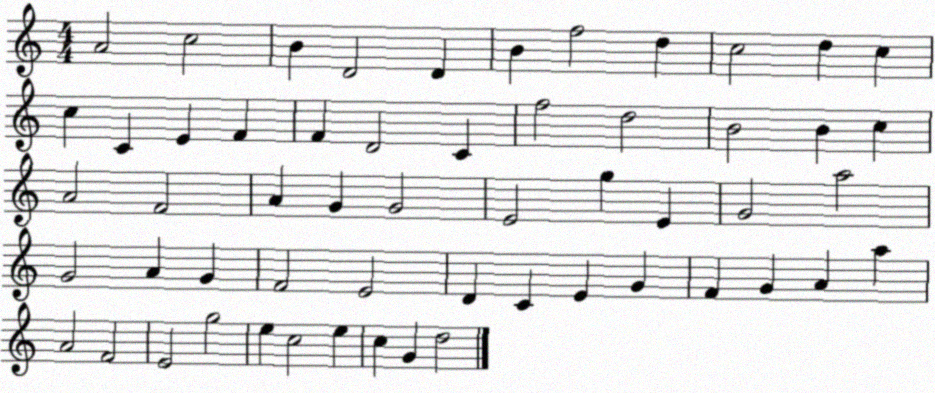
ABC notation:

X:1
T:
M:4/4
L:1/8
K:C
A4 c4 | B2 D4 D2 | B2 f4 d2 | c4 d2 c2 |
c2 C2 E2 F2 | F2 D4 C2 | f4 d4 | B4 B2 c2 |
A4 F4 | A2 G2 G4 | E4 g2 E2 | G4 a4 |
G4 A2 G2 | F4 E4 | D2 C2 E2 G2 | F2 G2 A2 a2 |
A4 F4 | E4 g4 | e2 c4 e2 | c2 G2 d4 |]